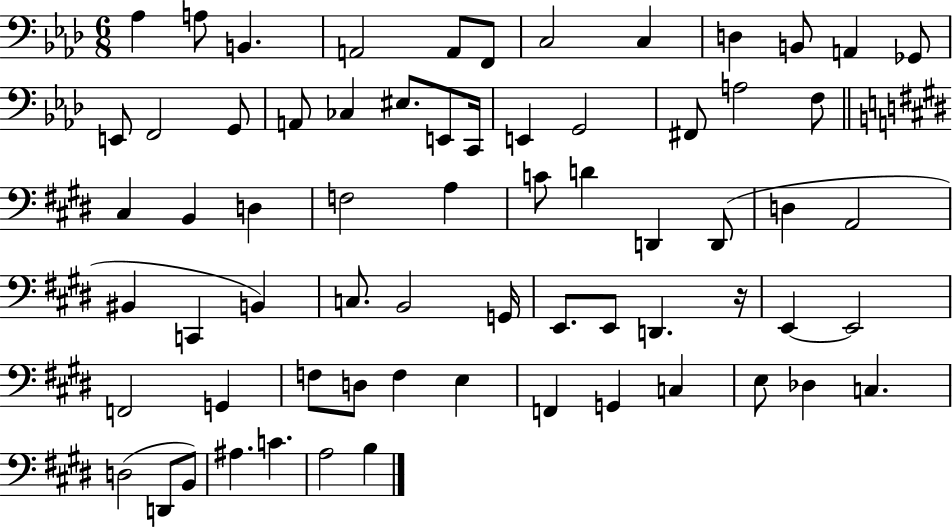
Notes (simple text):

Ab3/q A3/e B2/q. A2/h A2/e F2/e C3/h C3/q D3/q B2/e A2/q Gb2/e E2/e F2/h G2/e A2/e Cb3/q E#3/e. E2/e C2/s E2/q G2/h F#2/e A3/h F3/e C#3/q B2/q D3/q F3/h A3/q C4/e D4/q D2/q D2/e D3/q A2/h B#2/q C2/q B2/q C3/e. B2/h G2/s E2/e. E2/e D2/q. R/s E2/q E2/h F2/h G2/q F3/e D3/e F3/q E3/q F2/q G2/q C3/q E3/e Db3/q C3/q. D3/h D2/e B2/e A#3/q. C4/q. A3/h B3/q